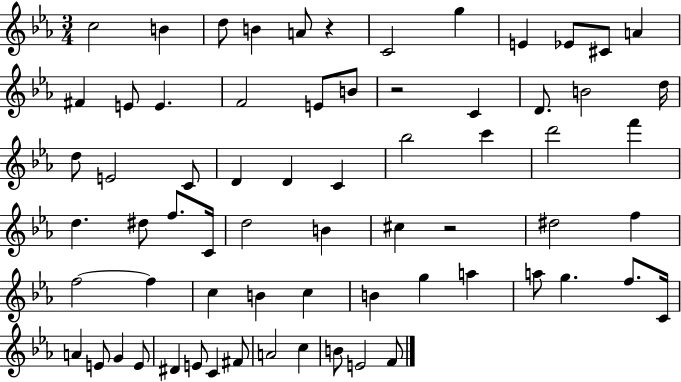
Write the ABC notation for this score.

X:1
T:
M:3/4
L:1/8
K:Eb
c4 =B2 | d =B2 =A z2 | C4 g2 | =E2 _E ^C =A2 |
^F2 =E =E3 | F4 =E =B | z4 C2 | D3/2 =B4 d/2 |
d =E4 C | D2 D2 C2 | b4 c'2 | d'4 f'2 |
d3 ^d f3/2 C/2 | d4 =B2 | ^c2 z4 | ^d4 f2 |
f4- f2 | c2 =B2 c2 | =B2 g2 =a2 | =a g3 f3/2 C/2 |
=A2 =E G2 =E | ^D2 =E C2 ^F | =A4 c2 | =B =E4 F |]